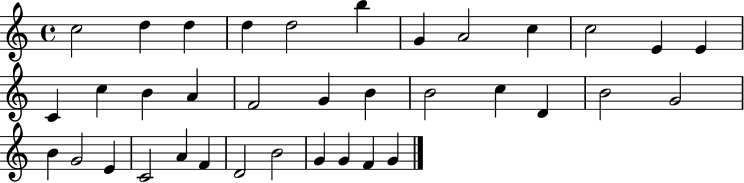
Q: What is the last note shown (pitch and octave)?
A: G4